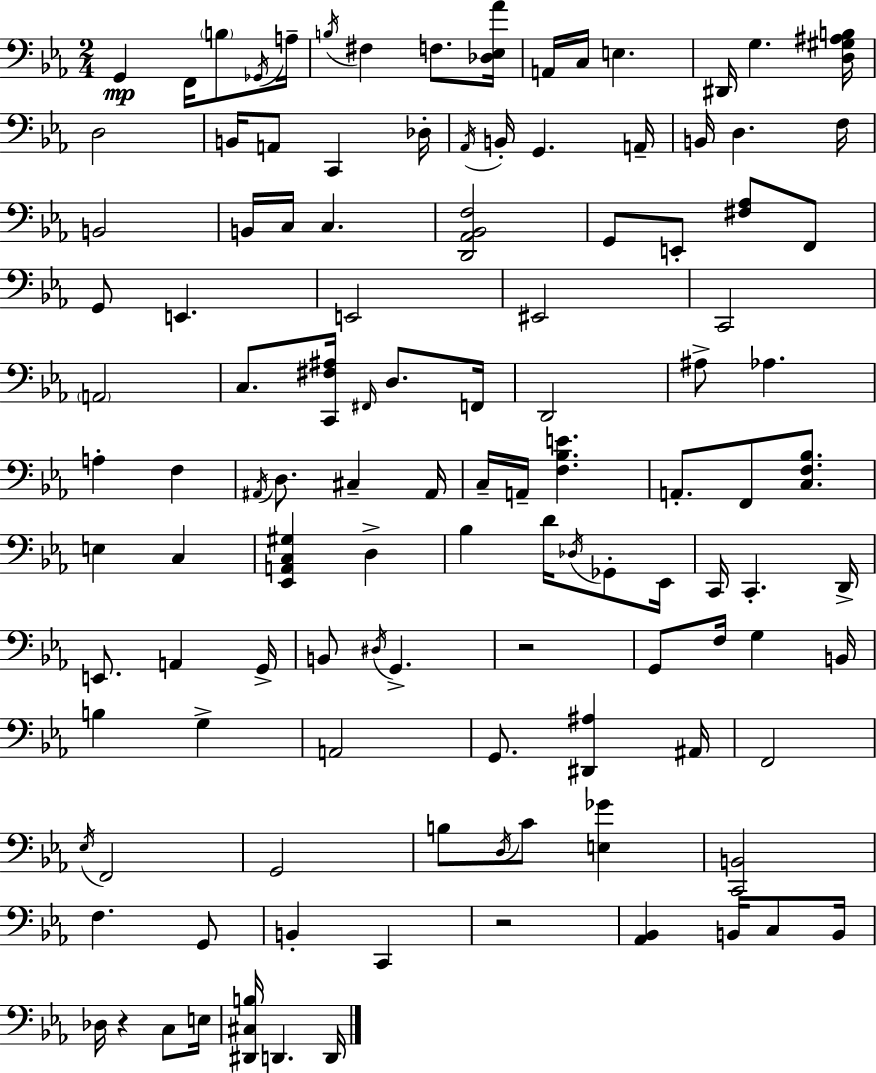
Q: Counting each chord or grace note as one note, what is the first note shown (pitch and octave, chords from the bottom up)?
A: G2